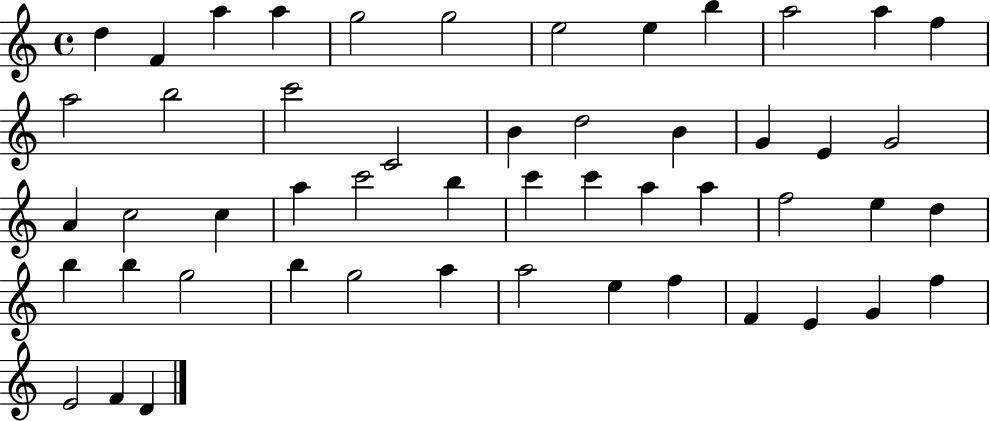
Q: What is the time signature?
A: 4/4